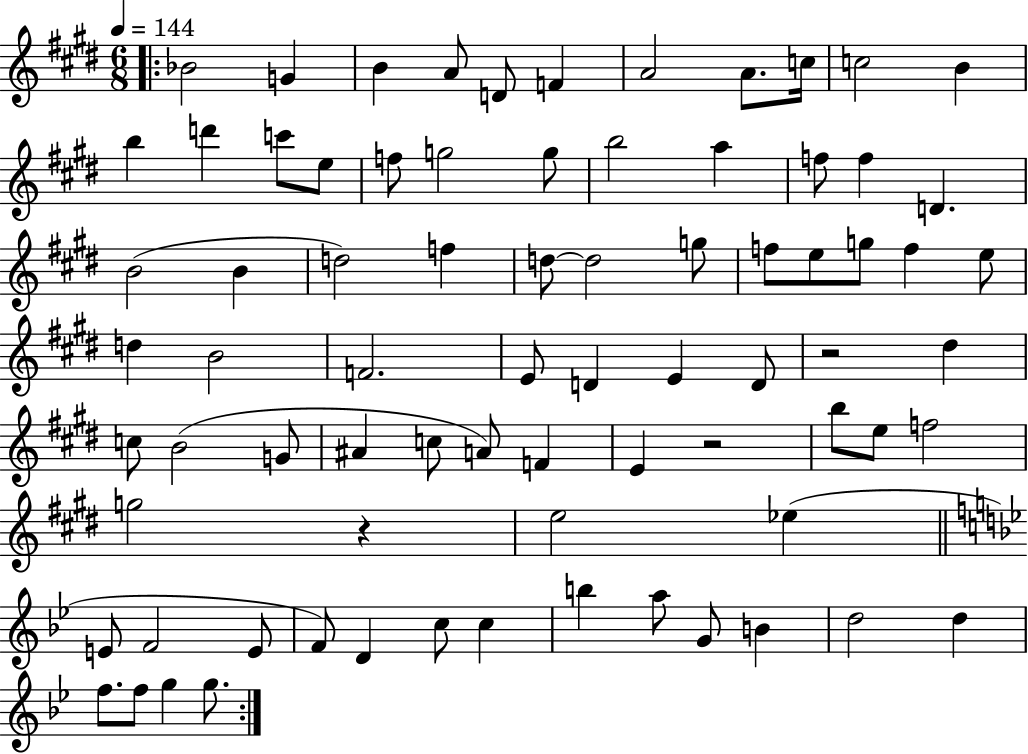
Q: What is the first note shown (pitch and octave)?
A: Bb4